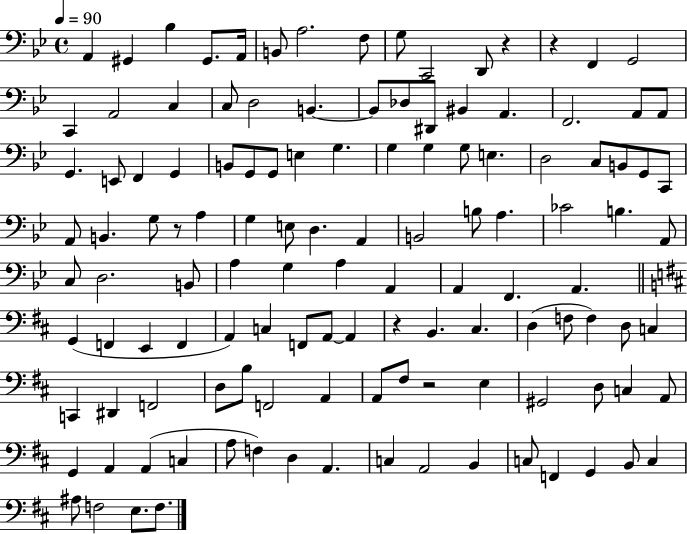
X:1
T:
M:C
L:1/8
Q:1/4=90
K:Bb clef=bass
A,,2 ^G,,2 B,2 ^G,,3/2 A,,/2 | =B,, A,6 F, | G, C,,4 D,, z2 | z2 F,,2 G,,4 |
C,,2 A,,4 C,2 | C, D,4 =B,,3- | =B,, _D, ^D,, ^B,,2 A,,3 | F,,6 A,, A,, |
G,,3 =E,, F,,2 G,,2 | =B,, G,, G,, =E,2 G,3 | G,2 G,2 G, =E,3 | D,4 C, =B,, G,, C,, |
A,, =B,,3 G, z A,2 | G,2 =E, D,3 A,,2 | =B,,4 =B, A,3 | _C4 =B,3 A,, |
C, D,6 =B,, | A,2 G,2 A,2 A,,2 | A,,2 F,,3 A,,3 ||
K:Bm clef=bass
(G,,2 =F,,2 E,,2 =F,,2 | A,,2) =C,2 =F,, A,,- A,,2 | z2 B,,3 C,3 | (D,2 =F, =F,2) D, =C,2 |
=C,,2 ^D,,2 =F,,4 | D, B, =F,,4 A,,2 | A,, F, z4 E,2 | ^G,,4 D, =C,2 A,, |
G,,2 A,,2 (A,,2 =C,2 | A, =F,2) D,2 A,,3 | =C,2 A,,4 B,,2 | =C, =F,,2 G,,2 B,, =C,2 |
^A, =F,4 E,3/2 =F,3/2 |]